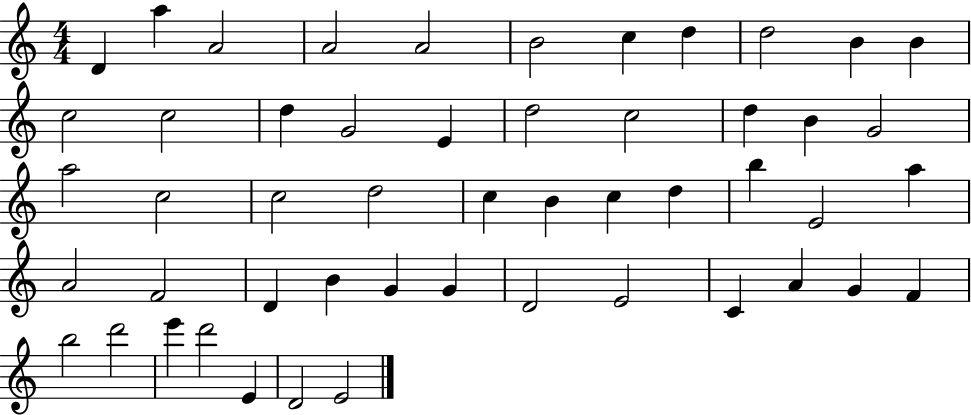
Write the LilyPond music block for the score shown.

{
  \clef treble
  \numericTimeSignature
  \time 4/4
  \key c \major
  d'4 a''4 a'2 | a'2 a'2 | b'2 c''4 d''4 | d''2 b'4 b'4 | \break c''2 c''2 | d''4 g'2 e'4 | d''2 c''2 | d''4 b'4 g'2 | \break a''2 c''2 | c''2 d''2 | c''4 b'4 c''4 d''4 | b''4 e'2 a''4 | \break a'2 f'2 | d'4 b'4 g'4 g'4 | d'2 e'2 | c'4 a'4 g'4 f'4 | \break b''2 d'''2 | e'''4 d'''2 e'4 | d'2 e'2 | \bar "|."
}